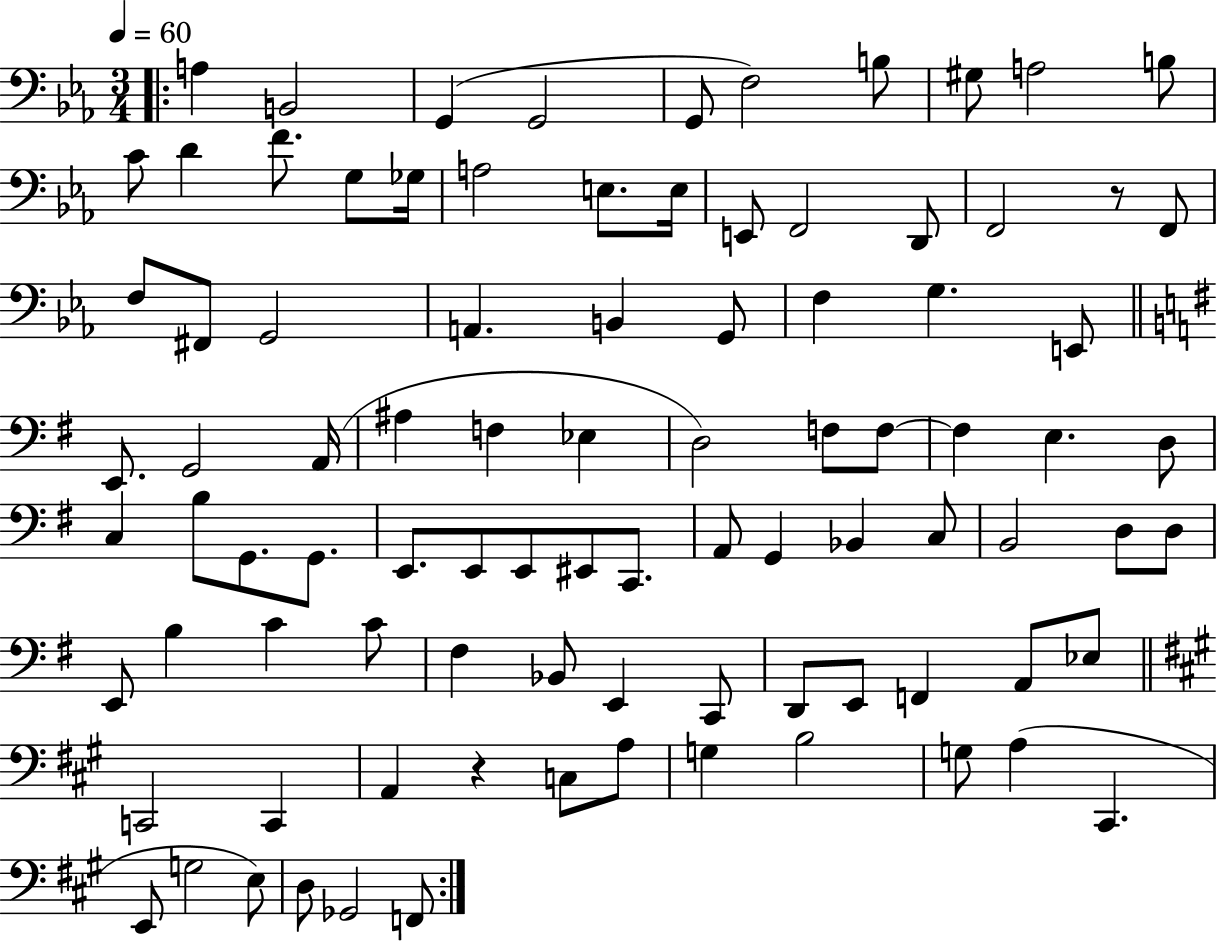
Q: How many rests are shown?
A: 2